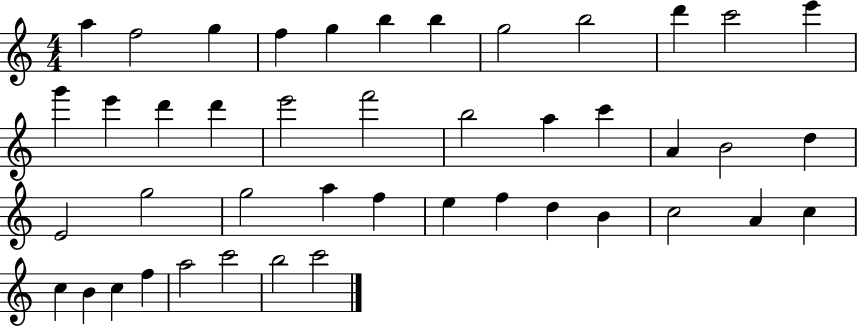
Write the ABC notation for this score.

X:1
T:
M:4/4
L:1/8
K:C
a2 f4 g2 | f2 g2 b2 b2 | g4 b4 | d'2 c'4 e'2 |
g'2 e'2 d'2 d'2 | e'4 f'4 | b4 a2 c'2 | A2 B4 d2 |
E4 g4 | g4 a2 f2 | e2 f2 d2 B2 | c4 A2 c2 |
c2 B2 c2 f2 | a4 c'4 | b4 c'4 |]